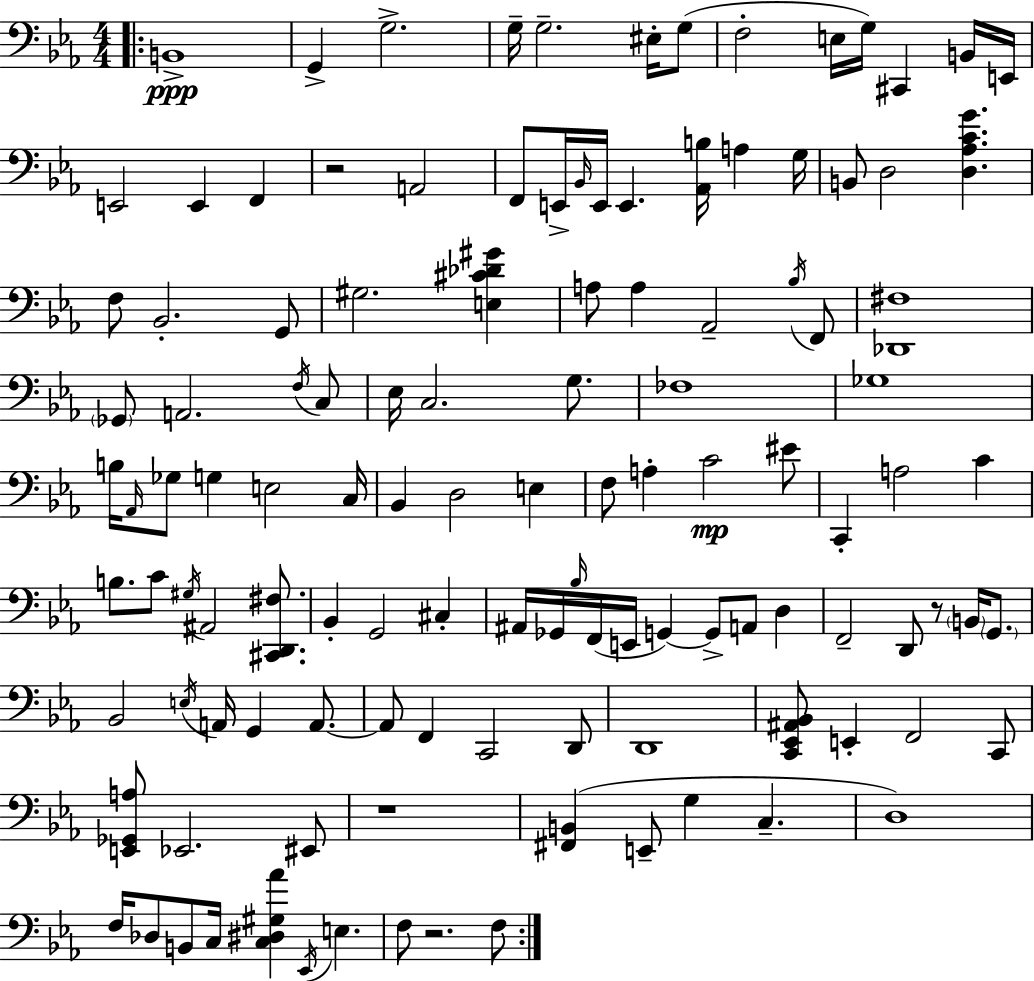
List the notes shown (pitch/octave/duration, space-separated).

B2/w G2/q G3/h. G3/s G3/h. E#3/s G3/e F3/h E3/s G3/s C#2/q B2/s E2/s E2/h E2/q F2/q R/h A2/h F2/e E2/s {Bb2/s} E2/s E2/q. [Ab2,B3]/s A3/q G3/s B2/e D3/h [D3,Ab3,C4,G4]/q. F3/e Bb2/h. G2/e G#3/h. [E3,C#4,Db4,G#4]/q A3/e A3/q Ab2/h {Bb3/s} F2/e [Db2,F#3]/w Gb2/e A2/h. {F3/s} C3/e Eb3/s C3/h. G3/e. Fb3/w Gb3/w B3/s {Ab2/s} Gb3/e G3/q E3/h C3/s Bb2/q D3/h E3/q F3/e A3/q C4/h E#4/e C2/q A3/h C4/q B3/e. C4/e {G#3/s} A#2/h [C#2,D2,F#3]/e. Bb2/q G2/h C#3/q A#2/s Gb2/s {Bb3/s} F2/s E2/s G2/q G2/e A2/e D3/q F2/h D2/e R/e B2/s G2/e. Bb2/h {E3/s} A2/s G2/q A2/e. A2/e F2/q C2/h D2/e D2/w [C2,Eb2,A#2,Bb2]/e E2/q F2/h C2/e [E2,Gb2,A3]/e Eb2/h. E#2/e R/w [F#2,B2]/q E2/e G3/q C3/q. D3/w F3/s Db3/e B2/e C3/s [C3,D#3,G#3,Ab4]/q {Eb2/s} E3/q. F3/e R/h. F3/e